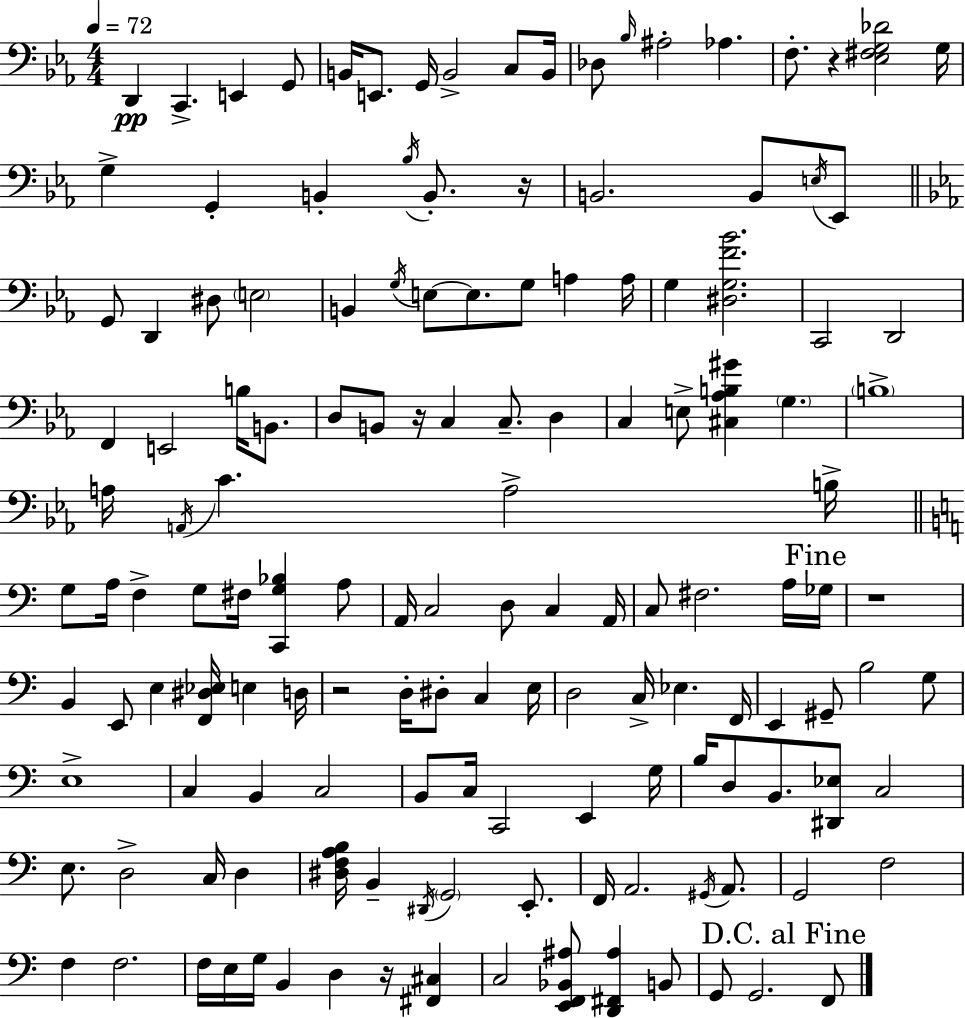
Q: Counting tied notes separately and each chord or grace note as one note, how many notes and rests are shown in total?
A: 144